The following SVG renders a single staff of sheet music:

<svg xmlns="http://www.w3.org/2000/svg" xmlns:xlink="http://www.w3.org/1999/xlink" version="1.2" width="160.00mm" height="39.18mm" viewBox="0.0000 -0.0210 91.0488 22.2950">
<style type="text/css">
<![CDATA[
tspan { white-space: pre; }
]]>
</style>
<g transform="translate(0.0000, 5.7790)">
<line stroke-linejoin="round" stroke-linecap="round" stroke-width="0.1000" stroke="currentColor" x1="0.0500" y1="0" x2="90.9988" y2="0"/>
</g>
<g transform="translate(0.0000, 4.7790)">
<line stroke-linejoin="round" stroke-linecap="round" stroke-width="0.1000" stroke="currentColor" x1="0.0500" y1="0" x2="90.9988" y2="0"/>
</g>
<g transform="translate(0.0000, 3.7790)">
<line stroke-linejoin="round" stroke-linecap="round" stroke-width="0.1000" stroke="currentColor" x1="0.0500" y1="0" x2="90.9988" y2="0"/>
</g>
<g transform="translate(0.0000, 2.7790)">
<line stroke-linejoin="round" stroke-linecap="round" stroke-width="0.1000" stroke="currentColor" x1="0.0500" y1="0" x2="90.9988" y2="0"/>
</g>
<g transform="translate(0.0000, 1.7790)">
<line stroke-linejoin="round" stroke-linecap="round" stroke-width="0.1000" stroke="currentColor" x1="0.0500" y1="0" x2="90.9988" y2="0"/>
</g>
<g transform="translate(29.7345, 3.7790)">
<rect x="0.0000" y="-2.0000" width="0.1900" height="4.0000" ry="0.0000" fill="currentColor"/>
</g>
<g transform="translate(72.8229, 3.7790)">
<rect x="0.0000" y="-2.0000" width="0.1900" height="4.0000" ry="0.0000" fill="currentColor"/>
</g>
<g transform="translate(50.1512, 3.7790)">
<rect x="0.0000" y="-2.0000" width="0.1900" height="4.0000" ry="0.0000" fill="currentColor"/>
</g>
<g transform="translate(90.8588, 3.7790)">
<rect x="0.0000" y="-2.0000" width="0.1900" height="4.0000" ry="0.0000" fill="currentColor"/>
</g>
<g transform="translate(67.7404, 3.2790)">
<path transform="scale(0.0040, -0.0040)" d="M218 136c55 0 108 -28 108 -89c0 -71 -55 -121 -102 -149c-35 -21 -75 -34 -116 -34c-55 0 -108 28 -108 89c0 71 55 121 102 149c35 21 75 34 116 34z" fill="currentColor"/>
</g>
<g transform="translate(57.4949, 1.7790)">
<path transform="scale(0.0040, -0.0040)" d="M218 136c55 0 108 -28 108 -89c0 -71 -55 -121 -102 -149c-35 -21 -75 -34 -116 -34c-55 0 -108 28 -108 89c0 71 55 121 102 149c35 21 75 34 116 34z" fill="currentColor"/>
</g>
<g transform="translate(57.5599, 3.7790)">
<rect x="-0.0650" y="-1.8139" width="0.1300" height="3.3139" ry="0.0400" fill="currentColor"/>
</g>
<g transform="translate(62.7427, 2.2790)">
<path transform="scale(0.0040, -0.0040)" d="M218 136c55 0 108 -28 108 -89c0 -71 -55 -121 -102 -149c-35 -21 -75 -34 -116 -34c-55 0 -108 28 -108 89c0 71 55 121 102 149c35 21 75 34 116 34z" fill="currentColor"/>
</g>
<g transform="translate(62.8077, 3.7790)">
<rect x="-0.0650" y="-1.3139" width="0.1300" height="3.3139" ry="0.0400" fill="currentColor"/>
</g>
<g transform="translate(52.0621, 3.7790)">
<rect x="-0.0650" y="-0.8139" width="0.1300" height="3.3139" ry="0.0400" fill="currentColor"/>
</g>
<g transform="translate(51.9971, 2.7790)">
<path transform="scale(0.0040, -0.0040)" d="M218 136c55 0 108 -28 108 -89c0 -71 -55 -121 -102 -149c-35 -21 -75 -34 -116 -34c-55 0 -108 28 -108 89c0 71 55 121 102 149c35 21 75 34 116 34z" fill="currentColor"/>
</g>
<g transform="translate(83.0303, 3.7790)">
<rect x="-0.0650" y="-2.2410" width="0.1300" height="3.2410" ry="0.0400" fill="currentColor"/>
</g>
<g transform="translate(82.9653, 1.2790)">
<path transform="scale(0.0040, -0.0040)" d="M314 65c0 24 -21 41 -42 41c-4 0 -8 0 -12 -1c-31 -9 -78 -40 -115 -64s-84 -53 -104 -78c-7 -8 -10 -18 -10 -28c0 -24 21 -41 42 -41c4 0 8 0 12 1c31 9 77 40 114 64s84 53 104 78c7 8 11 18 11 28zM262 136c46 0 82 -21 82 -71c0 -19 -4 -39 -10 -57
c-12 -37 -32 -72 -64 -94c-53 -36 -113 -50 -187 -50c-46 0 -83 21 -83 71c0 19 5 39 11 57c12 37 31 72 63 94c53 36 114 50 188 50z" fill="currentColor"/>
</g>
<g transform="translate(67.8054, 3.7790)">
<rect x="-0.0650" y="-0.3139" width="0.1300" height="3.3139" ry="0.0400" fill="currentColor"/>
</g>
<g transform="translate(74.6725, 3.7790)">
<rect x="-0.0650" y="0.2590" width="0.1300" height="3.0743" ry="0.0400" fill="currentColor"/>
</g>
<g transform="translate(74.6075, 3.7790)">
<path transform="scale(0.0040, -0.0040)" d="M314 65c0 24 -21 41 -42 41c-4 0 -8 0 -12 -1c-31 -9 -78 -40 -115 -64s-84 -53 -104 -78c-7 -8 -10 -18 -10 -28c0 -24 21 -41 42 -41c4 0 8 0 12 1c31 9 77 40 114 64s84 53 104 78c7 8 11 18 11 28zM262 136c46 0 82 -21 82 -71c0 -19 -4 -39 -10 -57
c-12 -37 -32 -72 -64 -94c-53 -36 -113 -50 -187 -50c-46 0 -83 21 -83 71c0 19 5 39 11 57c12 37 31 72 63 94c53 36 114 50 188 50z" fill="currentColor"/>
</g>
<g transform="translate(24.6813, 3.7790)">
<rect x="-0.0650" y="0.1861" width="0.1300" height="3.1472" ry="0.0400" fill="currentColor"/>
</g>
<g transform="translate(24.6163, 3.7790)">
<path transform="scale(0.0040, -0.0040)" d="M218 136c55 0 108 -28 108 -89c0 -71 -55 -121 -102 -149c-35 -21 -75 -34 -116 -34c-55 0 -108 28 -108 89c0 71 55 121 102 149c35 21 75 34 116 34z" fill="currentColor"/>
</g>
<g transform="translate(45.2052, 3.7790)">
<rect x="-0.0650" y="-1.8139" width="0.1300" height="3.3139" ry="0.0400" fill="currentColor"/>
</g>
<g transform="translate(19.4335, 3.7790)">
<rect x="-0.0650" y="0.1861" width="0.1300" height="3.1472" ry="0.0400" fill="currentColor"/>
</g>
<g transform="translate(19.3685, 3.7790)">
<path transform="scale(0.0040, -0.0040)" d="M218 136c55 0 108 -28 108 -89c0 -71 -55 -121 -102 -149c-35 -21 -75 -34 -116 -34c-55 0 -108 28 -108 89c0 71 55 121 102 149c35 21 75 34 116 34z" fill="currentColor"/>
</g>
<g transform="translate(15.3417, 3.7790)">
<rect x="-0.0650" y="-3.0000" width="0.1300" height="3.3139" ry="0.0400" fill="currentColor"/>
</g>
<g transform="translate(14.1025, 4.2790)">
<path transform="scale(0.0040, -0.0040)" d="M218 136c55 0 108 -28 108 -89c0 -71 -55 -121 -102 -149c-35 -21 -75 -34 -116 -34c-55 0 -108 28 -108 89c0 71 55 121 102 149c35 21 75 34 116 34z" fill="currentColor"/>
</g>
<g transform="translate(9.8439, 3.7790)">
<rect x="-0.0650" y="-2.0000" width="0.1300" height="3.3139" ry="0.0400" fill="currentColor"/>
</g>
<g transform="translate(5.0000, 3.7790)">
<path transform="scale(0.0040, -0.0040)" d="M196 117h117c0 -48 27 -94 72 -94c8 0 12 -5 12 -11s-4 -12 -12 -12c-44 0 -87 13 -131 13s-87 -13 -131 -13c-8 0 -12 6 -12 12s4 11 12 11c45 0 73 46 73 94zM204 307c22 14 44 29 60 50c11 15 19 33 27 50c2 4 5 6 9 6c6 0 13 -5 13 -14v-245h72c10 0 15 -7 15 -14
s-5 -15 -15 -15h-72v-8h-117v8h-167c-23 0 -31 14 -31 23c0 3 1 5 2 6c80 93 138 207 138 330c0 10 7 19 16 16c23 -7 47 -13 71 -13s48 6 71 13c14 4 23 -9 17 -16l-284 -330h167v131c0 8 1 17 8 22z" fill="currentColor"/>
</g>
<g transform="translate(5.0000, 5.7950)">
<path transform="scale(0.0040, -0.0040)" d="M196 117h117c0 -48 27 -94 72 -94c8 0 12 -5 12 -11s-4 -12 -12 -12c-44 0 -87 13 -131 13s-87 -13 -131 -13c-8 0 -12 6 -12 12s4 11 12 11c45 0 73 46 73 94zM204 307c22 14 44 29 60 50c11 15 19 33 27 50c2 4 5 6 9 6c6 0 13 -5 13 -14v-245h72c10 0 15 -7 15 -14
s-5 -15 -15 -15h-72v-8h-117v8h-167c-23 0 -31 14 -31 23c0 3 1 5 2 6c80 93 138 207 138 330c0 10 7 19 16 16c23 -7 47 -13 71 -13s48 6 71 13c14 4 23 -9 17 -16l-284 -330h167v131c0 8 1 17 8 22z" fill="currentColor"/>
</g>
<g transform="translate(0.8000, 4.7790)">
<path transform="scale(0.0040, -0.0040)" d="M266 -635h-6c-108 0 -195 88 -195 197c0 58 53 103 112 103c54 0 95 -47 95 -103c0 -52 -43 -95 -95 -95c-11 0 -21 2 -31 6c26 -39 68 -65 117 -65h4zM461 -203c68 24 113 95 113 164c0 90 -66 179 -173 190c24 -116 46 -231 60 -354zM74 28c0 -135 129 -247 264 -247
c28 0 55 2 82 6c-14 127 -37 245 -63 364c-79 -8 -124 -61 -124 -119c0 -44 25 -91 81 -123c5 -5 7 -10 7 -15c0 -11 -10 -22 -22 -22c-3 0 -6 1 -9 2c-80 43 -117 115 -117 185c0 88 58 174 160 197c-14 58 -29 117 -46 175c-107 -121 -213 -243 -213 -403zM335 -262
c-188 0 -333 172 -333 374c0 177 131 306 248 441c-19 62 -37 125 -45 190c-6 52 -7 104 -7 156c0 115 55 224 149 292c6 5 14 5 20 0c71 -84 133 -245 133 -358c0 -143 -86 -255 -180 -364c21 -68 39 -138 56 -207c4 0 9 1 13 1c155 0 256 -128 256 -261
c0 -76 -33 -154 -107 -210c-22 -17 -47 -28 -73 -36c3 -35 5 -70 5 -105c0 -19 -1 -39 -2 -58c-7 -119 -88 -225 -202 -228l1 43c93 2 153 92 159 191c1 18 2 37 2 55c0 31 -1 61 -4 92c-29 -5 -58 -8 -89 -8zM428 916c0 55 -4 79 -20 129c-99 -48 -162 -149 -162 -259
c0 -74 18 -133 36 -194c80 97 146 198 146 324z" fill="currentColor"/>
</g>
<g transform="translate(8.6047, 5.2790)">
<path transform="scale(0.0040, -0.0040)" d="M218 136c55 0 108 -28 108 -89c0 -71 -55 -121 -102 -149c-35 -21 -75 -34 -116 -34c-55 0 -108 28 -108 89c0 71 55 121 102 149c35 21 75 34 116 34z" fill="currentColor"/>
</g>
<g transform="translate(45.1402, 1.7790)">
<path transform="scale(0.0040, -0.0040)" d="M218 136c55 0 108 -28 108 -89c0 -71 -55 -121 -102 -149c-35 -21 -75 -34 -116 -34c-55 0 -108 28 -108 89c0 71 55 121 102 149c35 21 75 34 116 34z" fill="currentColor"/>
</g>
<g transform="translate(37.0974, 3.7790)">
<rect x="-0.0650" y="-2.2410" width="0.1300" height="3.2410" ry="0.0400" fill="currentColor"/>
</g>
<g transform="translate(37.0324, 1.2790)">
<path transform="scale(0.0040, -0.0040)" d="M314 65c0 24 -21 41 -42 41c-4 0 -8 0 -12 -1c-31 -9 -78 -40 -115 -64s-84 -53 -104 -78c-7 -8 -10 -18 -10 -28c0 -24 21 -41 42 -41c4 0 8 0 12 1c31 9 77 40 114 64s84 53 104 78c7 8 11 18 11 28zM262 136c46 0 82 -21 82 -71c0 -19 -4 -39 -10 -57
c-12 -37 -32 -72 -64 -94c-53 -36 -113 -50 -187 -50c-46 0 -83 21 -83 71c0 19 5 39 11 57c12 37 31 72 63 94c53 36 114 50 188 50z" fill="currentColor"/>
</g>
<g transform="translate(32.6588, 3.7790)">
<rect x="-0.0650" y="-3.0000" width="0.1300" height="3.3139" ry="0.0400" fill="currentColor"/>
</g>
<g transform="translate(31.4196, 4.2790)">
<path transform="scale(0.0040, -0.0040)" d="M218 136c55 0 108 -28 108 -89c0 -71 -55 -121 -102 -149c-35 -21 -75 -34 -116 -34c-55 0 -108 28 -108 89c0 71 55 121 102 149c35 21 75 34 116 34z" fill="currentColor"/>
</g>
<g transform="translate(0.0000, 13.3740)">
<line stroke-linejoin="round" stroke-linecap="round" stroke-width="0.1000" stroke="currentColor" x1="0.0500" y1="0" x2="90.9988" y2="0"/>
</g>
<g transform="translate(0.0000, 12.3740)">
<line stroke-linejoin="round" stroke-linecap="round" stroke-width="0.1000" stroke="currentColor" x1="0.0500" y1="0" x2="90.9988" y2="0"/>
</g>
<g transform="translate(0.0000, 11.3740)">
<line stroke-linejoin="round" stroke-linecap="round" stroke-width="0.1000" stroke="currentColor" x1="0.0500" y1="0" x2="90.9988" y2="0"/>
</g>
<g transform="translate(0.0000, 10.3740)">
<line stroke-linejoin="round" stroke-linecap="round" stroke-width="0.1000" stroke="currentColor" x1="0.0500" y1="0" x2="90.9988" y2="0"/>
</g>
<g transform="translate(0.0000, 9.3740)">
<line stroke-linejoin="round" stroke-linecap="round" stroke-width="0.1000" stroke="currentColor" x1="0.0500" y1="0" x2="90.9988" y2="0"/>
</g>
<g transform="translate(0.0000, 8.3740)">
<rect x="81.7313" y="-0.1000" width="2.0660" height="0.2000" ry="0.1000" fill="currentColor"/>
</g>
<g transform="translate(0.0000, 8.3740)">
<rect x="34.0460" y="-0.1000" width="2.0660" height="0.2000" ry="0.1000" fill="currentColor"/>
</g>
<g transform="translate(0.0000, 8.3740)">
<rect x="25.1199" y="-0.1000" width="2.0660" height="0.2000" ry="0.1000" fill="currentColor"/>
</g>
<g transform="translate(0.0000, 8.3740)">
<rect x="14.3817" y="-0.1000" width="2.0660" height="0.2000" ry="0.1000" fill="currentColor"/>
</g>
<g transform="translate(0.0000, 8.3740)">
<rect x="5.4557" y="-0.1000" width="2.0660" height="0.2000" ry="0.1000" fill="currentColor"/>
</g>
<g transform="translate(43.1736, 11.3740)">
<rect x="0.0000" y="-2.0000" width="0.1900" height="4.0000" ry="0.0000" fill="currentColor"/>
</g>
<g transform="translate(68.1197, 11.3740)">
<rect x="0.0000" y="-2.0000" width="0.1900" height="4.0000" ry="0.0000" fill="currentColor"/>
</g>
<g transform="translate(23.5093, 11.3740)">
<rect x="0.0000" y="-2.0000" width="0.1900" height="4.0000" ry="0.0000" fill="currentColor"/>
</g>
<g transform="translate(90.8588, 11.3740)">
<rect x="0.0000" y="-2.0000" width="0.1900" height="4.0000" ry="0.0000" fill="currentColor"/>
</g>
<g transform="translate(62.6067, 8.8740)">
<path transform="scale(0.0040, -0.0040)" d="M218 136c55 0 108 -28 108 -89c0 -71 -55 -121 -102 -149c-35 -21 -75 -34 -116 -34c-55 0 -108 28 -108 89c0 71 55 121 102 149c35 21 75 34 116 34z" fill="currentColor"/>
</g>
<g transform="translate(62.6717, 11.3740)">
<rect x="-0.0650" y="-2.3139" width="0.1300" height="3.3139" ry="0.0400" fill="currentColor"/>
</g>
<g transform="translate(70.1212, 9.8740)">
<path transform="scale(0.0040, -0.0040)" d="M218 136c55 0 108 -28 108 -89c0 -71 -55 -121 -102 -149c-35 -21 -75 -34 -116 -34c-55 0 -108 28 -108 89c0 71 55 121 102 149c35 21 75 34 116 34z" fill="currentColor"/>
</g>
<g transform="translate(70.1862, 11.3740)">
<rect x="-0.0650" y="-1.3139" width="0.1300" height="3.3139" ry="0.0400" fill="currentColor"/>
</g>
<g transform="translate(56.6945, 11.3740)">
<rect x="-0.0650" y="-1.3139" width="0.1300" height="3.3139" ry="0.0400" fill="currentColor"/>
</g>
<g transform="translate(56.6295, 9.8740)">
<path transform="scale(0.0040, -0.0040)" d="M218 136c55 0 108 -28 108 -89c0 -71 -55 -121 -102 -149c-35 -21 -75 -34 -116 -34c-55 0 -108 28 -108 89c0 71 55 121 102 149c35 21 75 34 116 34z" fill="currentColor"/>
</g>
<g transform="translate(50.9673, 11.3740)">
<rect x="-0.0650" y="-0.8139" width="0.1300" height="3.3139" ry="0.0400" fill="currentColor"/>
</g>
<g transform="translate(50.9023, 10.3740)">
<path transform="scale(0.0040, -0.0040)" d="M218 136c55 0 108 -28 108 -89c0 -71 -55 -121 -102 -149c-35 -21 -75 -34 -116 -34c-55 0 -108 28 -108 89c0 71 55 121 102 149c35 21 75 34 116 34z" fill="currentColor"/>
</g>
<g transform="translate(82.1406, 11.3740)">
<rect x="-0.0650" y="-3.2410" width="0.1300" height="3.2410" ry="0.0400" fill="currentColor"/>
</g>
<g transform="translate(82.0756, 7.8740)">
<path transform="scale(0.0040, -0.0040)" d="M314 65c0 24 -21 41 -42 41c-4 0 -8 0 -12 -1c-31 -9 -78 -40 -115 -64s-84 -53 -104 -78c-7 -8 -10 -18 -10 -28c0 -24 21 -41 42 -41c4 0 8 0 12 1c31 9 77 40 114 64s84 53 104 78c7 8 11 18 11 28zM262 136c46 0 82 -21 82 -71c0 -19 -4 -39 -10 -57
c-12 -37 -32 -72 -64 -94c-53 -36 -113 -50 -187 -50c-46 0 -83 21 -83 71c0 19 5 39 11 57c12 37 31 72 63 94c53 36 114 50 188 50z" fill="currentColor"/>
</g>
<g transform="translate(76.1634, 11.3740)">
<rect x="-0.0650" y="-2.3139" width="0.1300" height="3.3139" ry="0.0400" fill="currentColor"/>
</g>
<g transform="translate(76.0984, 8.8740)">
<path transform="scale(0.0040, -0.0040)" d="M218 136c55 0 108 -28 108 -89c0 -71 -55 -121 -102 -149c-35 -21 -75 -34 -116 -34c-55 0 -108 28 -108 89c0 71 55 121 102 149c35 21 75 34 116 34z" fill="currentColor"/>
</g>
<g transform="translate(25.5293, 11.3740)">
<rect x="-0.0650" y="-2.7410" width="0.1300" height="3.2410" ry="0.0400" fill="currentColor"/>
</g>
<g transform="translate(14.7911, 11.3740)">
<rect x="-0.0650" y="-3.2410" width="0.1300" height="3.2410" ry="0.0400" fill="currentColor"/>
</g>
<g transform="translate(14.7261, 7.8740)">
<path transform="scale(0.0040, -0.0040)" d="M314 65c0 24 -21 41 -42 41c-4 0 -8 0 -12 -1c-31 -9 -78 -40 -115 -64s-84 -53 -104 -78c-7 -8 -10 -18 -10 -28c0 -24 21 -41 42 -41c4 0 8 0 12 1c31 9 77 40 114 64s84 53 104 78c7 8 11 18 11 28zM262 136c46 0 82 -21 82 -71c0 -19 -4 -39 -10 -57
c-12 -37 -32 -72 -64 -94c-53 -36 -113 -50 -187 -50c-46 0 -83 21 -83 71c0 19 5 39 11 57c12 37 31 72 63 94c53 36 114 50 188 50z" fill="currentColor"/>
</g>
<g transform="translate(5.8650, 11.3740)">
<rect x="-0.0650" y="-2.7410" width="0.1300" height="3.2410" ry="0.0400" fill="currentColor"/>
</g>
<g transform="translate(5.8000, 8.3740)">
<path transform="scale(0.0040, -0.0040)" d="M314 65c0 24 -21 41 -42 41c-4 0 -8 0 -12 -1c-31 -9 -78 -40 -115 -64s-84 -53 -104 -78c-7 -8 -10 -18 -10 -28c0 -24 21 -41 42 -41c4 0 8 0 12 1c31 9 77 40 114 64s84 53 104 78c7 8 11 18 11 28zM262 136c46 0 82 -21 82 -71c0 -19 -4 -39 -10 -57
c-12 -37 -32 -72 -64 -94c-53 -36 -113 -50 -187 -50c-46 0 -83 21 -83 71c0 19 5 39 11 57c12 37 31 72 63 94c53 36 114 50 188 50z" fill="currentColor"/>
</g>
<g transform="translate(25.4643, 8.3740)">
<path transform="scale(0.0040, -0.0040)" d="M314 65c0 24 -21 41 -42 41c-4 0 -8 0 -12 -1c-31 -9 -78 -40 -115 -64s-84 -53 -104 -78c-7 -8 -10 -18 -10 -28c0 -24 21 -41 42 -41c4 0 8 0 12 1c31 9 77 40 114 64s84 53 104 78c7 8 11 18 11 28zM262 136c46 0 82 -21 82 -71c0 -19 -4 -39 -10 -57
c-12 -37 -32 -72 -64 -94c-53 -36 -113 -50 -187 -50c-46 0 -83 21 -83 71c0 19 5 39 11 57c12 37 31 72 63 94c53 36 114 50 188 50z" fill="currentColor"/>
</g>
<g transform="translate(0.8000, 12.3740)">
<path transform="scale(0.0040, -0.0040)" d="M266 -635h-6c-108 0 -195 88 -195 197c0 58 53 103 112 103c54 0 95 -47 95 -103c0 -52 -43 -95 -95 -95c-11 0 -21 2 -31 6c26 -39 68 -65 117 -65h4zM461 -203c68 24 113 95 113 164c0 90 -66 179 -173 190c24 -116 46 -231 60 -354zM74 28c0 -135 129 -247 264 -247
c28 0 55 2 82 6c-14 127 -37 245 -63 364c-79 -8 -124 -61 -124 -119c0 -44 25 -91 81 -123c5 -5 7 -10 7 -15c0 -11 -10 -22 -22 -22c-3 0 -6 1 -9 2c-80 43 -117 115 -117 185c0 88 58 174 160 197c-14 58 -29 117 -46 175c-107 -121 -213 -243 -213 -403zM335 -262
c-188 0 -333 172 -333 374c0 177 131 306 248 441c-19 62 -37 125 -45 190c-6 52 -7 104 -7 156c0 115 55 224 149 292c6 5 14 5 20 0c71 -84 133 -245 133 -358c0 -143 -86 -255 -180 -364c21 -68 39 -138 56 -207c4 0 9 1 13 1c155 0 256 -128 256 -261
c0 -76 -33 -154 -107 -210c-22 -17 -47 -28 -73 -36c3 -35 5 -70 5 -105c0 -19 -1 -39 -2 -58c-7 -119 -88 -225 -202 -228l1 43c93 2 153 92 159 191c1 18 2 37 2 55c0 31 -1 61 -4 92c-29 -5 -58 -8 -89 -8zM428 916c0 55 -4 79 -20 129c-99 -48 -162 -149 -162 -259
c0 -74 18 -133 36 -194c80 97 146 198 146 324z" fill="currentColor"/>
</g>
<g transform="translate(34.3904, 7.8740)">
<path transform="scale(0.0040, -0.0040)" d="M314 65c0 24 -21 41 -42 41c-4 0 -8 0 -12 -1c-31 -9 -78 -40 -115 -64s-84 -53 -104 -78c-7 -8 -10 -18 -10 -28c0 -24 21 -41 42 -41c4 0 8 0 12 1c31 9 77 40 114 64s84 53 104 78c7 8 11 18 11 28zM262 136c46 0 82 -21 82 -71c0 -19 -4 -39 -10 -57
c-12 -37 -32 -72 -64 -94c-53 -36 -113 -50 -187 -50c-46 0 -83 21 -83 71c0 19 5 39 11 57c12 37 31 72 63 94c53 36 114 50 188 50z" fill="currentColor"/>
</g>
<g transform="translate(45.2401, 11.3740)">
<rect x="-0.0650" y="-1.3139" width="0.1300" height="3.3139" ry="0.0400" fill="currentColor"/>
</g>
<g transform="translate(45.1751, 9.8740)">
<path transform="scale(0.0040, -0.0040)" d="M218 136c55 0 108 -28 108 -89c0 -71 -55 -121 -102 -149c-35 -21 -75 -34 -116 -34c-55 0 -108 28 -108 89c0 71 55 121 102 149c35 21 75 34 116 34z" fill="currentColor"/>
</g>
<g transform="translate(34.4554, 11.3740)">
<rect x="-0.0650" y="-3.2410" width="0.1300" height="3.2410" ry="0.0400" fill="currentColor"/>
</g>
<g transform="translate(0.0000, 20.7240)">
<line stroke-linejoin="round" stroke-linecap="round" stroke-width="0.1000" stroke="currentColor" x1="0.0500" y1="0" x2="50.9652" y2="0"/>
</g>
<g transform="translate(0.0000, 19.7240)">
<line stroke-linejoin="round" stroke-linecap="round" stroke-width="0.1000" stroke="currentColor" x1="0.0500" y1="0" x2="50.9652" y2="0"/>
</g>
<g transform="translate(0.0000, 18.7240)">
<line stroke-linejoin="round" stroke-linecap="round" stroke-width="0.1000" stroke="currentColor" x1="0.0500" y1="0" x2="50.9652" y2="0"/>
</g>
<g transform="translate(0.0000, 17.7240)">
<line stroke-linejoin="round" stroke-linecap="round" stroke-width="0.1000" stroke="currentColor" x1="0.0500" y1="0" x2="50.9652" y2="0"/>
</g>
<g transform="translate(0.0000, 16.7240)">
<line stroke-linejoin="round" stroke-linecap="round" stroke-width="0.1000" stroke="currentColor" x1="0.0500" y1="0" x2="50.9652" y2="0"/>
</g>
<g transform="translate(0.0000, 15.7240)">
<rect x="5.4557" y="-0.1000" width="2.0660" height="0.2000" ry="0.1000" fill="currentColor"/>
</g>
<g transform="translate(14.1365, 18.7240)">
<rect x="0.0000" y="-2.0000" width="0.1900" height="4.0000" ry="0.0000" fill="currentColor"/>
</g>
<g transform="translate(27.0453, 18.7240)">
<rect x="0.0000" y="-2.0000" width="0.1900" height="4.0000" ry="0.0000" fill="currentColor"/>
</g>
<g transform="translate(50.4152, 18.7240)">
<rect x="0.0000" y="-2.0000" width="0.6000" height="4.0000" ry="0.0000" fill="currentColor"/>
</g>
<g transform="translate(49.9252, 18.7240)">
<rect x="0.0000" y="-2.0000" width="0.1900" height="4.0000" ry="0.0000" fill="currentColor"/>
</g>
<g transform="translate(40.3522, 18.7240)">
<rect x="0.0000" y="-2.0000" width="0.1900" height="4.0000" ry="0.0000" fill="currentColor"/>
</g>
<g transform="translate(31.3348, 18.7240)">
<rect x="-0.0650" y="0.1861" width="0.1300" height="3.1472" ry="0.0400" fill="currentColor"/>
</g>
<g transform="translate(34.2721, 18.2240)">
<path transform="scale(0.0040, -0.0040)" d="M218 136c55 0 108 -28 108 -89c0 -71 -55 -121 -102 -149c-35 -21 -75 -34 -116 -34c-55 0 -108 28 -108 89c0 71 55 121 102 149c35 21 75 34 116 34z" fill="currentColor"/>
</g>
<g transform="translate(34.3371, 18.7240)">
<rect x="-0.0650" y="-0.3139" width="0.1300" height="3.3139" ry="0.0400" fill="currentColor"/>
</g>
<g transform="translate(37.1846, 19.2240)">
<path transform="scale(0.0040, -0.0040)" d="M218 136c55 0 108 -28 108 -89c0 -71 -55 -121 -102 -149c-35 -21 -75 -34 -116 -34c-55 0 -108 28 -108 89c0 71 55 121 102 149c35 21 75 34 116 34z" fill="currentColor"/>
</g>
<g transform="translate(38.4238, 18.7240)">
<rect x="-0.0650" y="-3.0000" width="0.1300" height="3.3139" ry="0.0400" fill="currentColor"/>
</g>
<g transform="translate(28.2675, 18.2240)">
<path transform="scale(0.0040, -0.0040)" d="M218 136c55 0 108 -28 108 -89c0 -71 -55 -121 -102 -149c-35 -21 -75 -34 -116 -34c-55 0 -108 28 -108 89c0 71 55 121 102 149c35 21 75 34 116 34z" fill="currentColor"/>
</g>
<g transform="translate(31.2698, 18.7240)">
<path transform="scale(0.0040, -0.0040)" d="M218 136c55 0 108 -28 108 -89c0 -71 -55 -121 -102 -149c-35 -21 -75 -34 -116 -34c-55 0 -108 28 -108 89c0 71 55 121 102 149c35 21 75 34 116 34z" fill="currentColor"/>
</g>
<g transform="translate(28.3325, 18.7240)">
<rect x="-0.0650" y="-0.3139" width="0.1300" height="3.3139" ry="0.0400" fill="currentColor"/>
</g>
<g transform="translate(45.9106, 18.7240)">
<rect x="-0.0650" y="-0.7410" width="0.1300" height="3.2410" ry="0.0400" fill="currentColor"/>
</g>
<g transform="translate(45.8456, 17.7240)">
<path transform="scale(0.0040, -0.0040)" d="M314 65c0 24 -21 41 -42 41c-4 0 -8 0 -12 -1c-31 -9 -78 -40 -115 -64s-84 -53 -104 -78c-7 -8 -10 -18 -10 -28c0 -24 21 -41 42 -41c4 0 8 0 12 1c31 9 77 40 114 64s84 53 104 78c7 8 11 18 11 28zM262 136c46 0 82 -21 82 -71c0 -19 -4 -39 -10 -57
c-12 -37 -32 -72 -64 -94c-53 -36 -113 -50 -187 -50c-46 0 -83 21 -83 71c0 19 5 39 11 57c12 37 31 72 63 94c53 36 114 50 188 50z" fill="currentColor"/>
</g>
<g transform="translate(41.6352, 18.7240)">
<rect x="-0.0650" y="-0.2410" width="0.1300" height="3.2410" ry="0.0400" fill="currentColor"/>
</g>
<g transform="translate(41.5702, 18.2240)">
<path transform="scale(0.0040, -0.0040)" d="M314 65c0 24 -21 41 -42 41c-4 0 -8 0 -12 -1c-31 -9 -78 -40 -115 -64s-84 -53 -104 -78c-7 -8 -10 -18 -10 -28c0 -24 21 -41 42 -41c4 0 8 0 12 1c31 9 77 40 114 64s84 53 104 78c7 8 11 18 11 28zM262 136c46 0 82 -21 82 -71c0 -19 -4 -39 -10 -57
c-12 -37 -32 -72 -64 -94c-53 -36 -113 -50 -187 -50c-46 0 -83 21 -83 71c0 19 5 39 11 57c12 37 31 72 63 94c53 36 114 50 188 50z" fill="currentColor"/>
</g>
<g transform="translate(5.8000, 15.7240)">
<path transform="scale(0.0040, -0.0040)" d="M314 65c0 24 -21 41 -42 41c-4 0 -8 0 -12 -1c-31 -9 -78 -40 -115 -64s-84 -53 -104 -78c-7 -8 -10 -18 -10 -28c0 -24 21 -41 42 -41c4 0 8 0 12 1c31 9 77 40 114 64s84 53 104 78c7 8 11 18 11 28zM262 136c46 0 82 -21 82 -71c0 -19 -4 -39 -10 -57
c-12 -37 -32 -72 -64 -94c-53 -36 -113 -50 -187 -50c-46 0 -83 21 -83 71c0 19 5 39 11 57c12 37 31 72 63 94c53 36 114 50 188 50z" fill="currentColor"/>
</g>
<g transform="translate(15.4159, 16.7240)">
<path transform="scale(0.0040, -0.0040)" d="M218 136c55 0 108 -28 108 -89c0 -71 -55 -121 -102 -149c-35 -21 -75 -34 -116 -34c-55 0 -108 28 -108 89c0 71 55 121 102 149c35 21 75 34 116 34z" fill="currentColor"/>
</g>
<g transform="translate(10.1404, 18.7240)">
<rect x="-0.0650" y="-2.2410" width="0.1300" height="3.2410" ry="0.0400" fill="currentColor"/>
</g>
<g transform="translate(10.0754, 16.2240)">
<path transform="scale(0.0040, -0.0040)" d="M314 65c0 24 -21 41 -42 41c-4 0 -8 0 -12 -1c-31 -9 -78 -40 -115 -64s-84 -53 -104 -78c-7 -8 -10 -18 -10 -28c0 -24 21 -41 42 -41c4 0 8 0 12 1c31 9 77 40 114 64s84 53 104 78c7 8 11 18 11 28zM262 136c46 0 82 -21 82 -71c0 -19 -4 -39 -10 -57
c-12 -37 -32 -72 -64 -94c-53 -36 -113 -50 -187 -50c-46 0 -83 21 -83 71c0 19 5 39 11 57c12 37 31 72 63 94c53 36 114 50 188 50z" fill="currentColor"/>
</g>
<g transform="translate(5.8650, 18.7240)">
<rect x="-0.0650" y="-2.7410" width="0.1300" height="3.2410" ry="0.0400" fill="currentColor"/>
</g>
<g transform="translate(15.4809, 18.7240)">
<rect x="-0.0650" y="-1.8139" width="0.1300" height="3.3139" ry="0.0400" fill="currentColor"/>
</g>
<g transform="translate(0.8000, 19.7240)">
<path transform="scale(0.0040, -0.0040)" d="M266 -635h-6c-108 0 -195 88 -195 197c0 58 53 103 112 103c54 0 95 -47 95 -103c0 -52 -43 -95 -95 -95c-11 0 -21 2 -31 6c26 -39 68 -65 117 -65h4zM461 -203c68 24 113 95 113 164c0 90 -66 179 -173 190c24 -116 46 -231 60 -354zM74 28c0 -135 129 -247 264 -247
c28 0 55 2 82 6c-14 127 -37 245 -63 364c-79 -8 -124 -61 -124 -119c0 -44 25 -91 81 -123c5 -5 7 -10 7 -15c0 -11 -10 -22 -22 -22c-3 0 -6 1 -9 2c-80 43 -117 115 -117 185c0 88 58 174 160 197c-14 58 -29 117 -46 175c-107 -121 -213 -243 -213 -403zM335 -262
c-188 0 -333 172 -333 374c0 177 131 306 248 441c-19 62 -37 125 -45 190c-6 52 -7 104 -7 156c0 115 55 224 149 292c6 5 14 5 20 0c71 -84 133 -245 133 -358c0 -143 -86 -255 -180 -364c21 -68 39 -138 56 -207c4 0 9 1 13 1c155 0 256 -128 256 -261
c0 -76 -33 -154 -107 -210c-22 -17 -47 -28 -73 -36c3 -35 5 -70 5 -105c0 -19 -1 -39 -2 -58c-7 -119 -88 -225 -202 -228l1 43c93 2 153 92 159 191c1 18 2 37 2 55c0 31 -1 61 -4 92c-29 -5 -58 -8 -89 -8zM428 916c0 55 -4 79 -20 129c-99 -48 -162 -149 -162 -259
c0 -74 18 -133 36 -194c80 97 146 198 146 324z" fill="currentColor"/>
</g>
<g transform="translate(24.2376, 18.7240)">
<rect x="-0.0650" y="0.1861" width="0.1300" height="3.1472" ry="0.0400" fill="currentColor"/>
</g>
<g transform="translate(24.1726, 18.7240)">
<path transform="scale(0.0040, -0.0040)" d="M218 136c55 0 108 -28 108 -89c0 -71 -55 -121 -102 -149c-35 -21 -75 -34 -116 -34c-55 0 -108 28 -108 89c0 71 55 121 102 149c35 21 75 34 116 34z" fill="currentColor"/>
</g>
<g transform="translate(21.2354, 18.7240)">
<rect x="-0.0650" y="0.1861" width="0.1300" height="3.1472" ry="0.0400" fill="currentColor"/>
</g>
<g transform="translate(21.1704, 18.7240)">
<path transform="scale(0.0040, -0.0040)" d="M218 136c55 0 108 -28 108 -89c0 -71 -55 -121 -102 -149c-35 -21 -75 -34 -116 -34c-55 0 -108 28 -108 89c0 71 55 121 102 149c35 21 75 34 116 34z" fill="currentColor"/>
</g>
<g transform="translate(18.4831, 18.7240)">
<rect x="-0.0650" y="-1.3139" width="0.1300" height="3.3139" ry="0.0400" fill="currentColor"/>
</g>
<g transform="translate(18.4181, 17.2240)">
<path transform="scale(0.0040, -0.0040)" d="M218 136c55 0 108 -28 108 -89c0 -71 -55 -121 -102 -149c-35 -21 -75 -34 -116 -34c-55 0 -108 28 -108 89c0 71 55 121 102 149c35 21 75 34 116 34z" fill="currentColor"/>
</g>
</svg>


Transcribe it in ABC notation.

X:1
T:
M:4/4
L:1/8
K:C
F2 A2 B2 B2 | A2 g4 f2 | d2 f2 e2 c2 | B4 g4 |
a4 b4 | a4 b4 | e2 d2 e2 g2 | e2 g2 b4 |
a4 g4 | f2 e2 B2 B2 | c2 B2 c2 A2 | c4 d4 |]